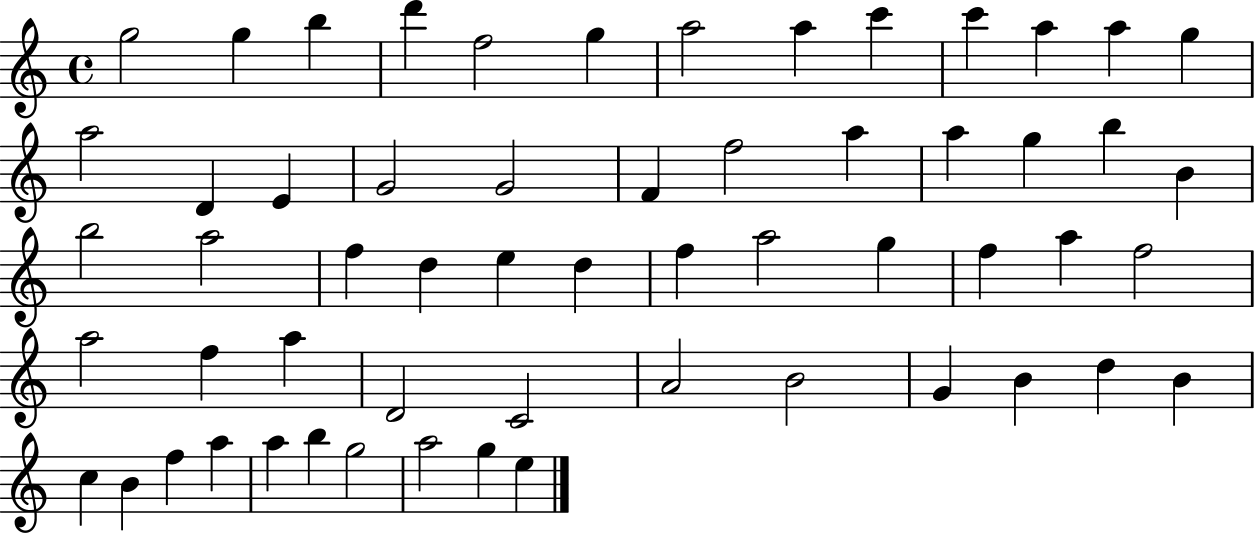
X:1
T:
M:C
L:1/8
K:C
g4 g2 b2 | d'2 f4 g2 | a4 a2 c'2 | c'2 a2 a2 g2 |
a4 D2 E2 | G4 G4 | F2 f4 a2 | a2 g2 b2 B2 |
b4 a4 | f2 d2 e2 d2 | f2 a4 g2 | f2 a2 f4 |
a4 f2 a2 | D4 C4 | A4 B4 | G2 B2 d2 B2 |
c2 B2 f2 a2 | a2 b2 g4 | a4 g2 e2 |]